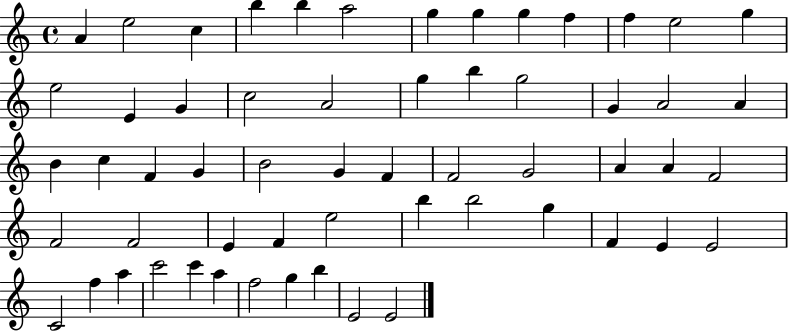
X:1
T:
M:C
L:1/8
K:C
A2 e4 c2 | b2 b2 a4 | g2 g2 g2 f2 | f2 e4 g2 |
e4 E2 G2 | c4 A4 | g2 b2 g4 | G2 A4 A2 |
B2 c2 F2 G2 | B4 G2 F2 | F4 G4 | A2 A2 F4 |
F4 F4 | E2 F2 e4 | b2 b4 g2 | F2 E2 E4 |
C4 f2 a2 | c'4 c'2 a2 | f4 g2 b2 | E4 E4 |]